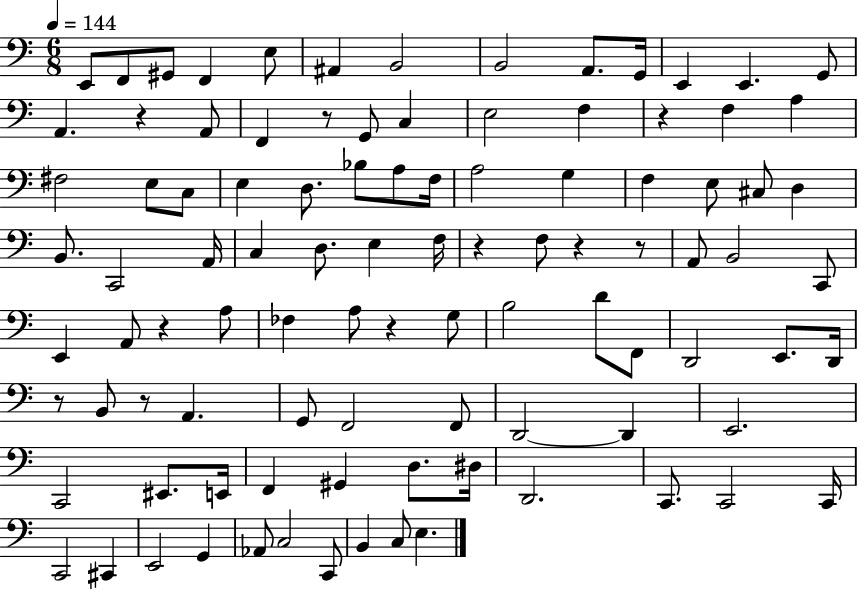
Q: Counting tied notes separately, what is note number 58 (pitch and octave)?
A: E2